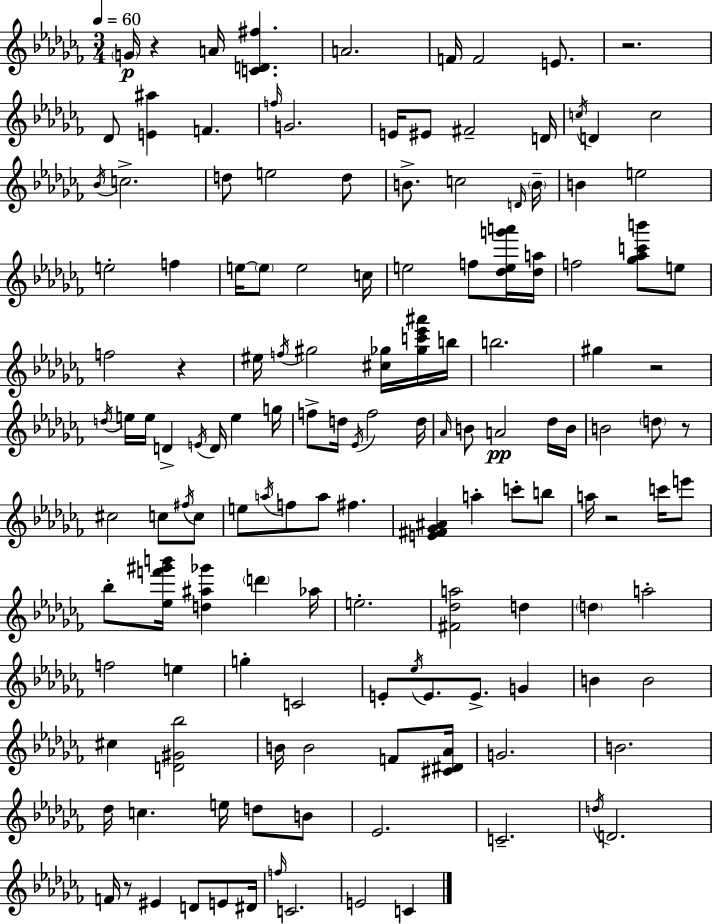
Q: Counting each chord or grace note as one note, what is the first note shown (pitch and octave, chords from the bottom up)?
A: G4